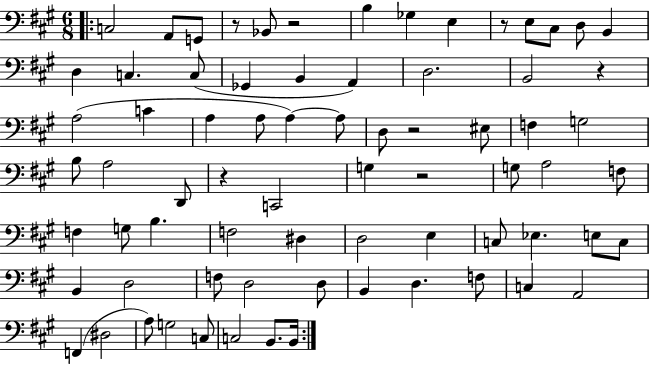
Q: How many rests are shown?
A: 7